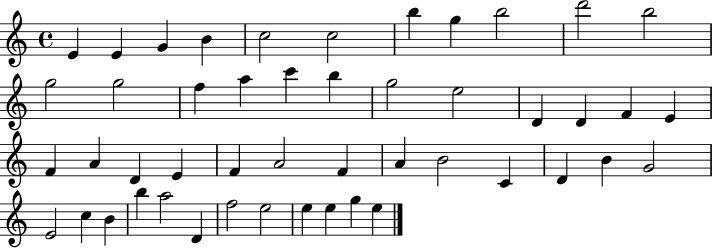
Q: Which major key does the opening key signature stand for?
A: C major